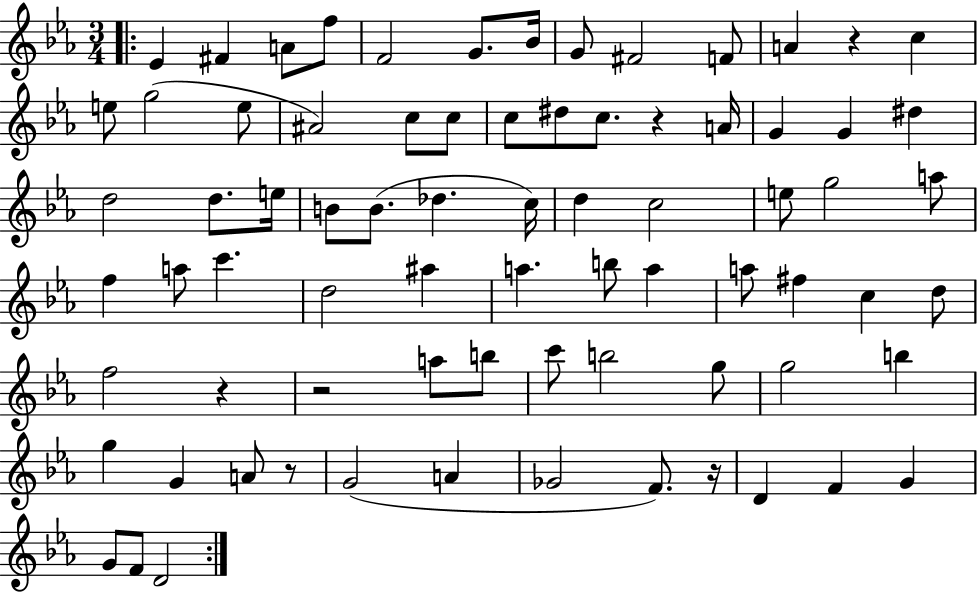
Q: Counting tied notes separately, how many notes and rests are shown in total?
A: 76